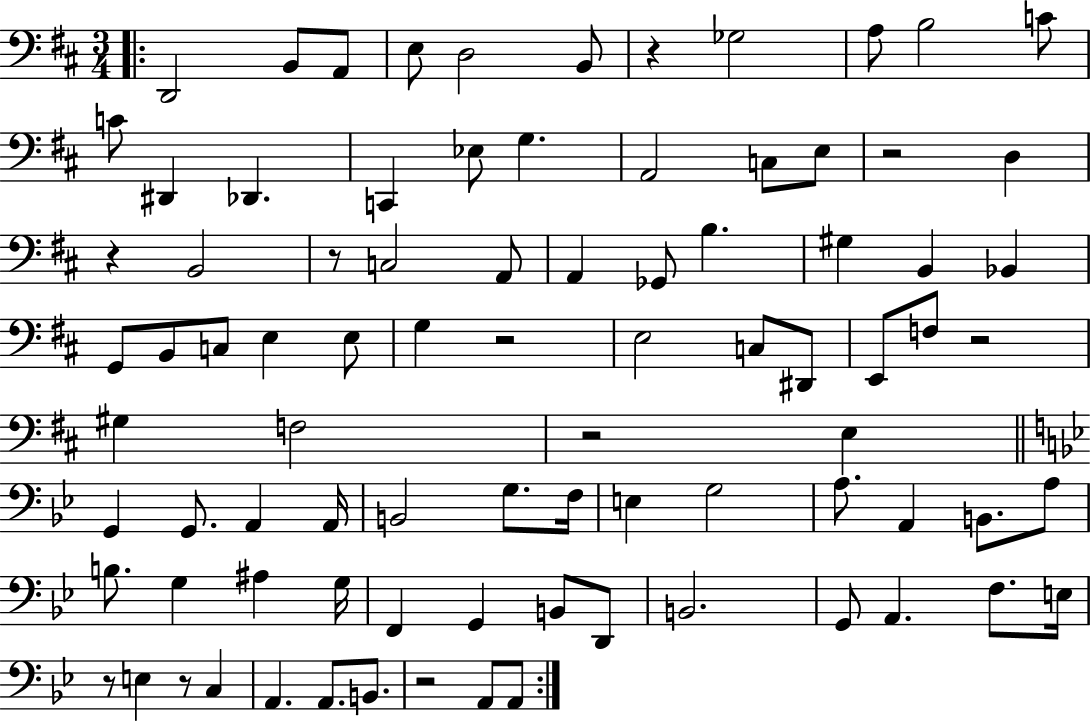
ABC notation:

X:1
T:
M:3/4
L:1/8
K:D clef=bass
|: D,,4 B,, A,, | E, D,4 B,, | z2 _G,4 | A, B,4 =C |
=C ^D,,2 _D,,3 | =C,,2 _E, G,3 | A,,4 =C, E, | z4 D,2 |
z2 B,,4 | z =C,4 A,, | A,,2 _G,, B,3 | ^G,2 B,,2 _B,,2 |
G,, B,, =C, E,2 E, | G,2 z4 | E,4 =C, ^D,, | E,, =F, z4 |
^G,2 =F,4 | z4 E,2 ||
K:Bb clef=bass
G,,2 G,,3/2 A,,2 A,,/2 | =B,,4 G,3/2 F,/2 | =E,2 G,4 | A,3/2 A,,2 =B,,3/2 A, |
=B,3/2 G,2 ^A,2 G,/2 | F,,2 G,,2 =B,, D,, | =B,,6 | G,, A,,3 F,3/2 =E,/2 |
z =E,2 z C,2 | A,,3 A,,3/2 =B,,3/2 | z4 A,, A,, :|